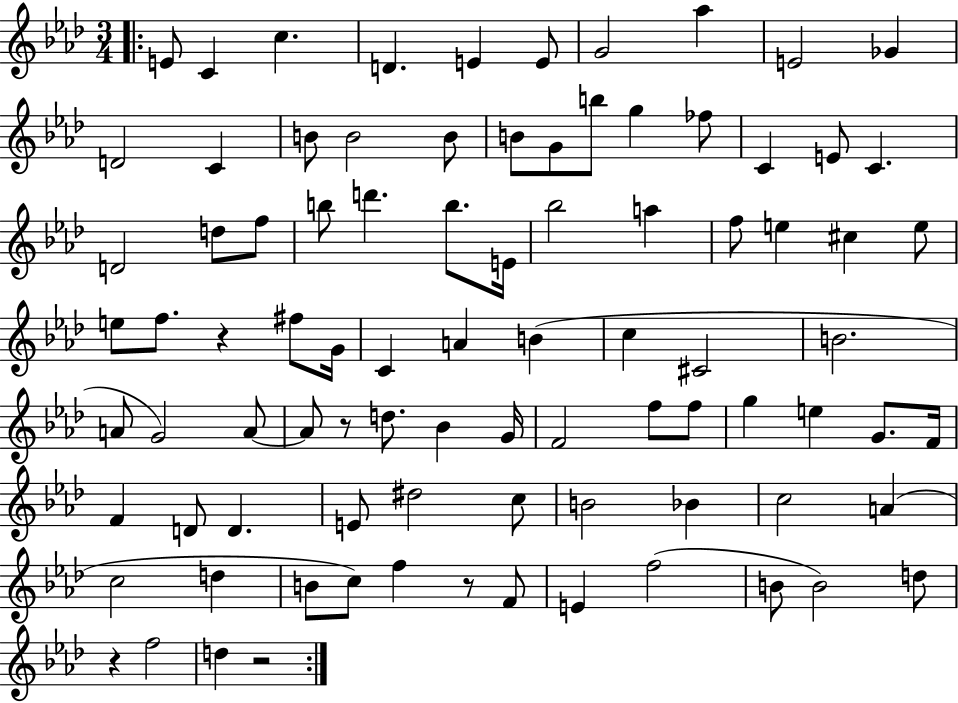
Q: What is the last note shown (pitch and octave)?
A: D5